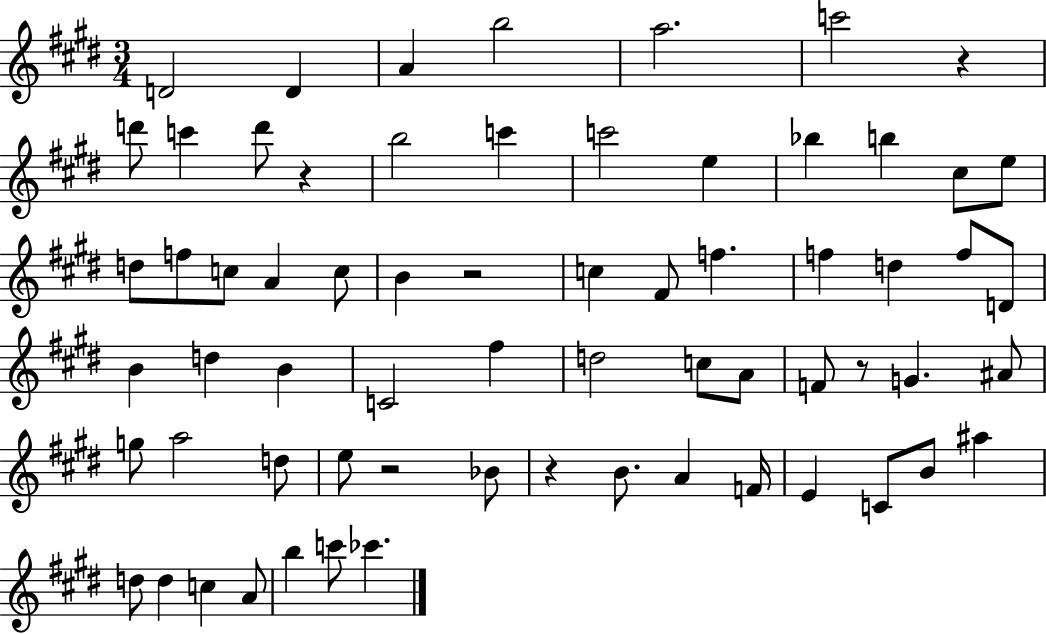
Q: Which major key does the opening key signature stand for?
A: E major